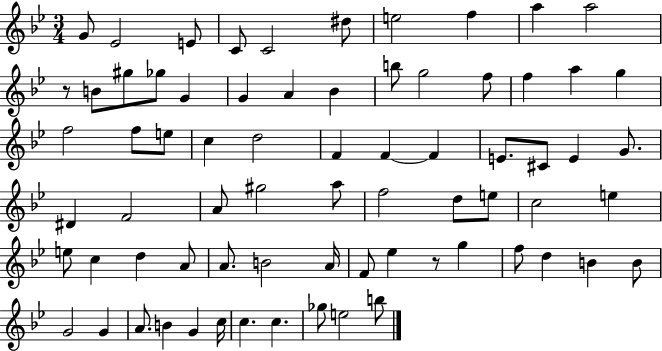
{
  \clef treble
  \numericTimeSignature
  \time 3/4
  \key bes \major
  g'8 ees'2 e'8 | c'8 c'2 dis''8 | e''2 f''4 | a''4 a''2 | \break r8 b'8 gis''8 ges''8 g'4 | g'4 a'4 bes'4 | b''8 g''2 f''8 | f''4 a''4 g''4 | \break f''2 f''8 e''8 | c''4 d''2 | f'4 f'4~ f'4 | e'8. cis'8 e'4 g'8. | \break dis'4 f'2 | a'8 gis''2 a''8 | f''2 d''8 e''8 | c''2 e''4 | \break e''8 c''4 d''4 a'8 | a'8. b'2 a'16 | f'8 ees''4 r8 g''4 | f''8 d''4 b'4 b'8 | \break g'2 g'4 | a'8. b'4 g'4 c''16 | c''4. c''4. | ges''8 e''2 b''8 | \break \bar "|."
}